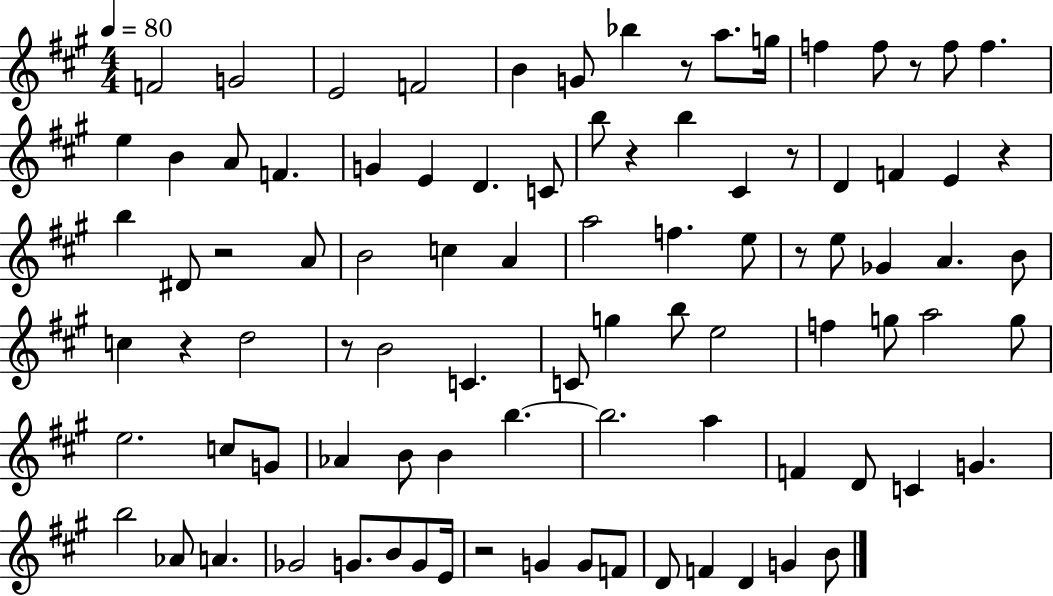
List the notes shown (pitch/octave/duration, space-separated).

F4/h G4/h E4/h F4/h B4/q G4/e Bb5/q R/e A5/e. G5/s F5/q F5/e R/e F5/e F5/q. E5/q B4/q A4/e F4/q. G4/q E4/q D4/q. C4/e B5/e R/q B5/q C#4/q R/e D4/q F4/q E4/q R/q B5/q D#4/e R/h A4/e B4/h C5/q A4/q A5/h F5/q. E5/e R/e E5/e Gb4/q A4/q. B4/e C5/q R/q D5/h R/e B4/h C4/q. C4/e G5/q B5/e E5/h F5/q G5/e A5/h G5/e E5/h. C5/e G4/e Ab4/q B4/e B4/q B5/q. B5/h. A5/q F4/q D4/e C4/q G4/q. B5/h Ab4/e A4/q. Gb4/h G4/e. B4/e G4/e E4/s R/h G4/q G4/e F4/e D4/e F4/q D4/q G4/q B4/e